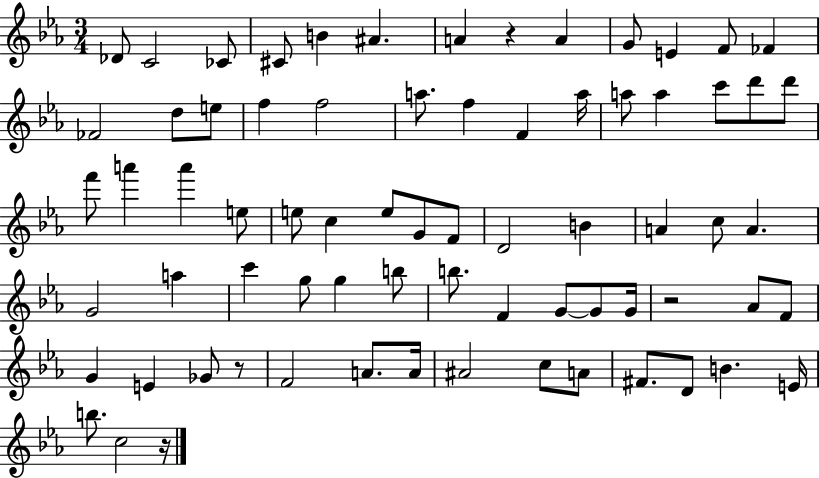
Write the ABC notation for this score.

X:1
T:
M:3/4
L:1/8
K:Eb
_D C4 _C | ^C =B2 ^A3 | =A2 z2 =A2 | G =E2 F _F2 |
_F4 d =e | f2 f4 | =a3/2 f2 F2 =a/2 | =a =a2 c' d' d' |
f' =a'2 =a'2 =e | =e c2 =e G F | D4 =B2 | =A2 c =A3 |
G4 =a2 | c'2 g g2 =b | =b3/2 F2 G- G G/2 | z4 A F |
G2 =E2 _G z | F4 =A3/2 =A/2 | ^A4 c =A | ^F3/2 D =B3 =E/2 |
=b3/2 c4 z/2 |]